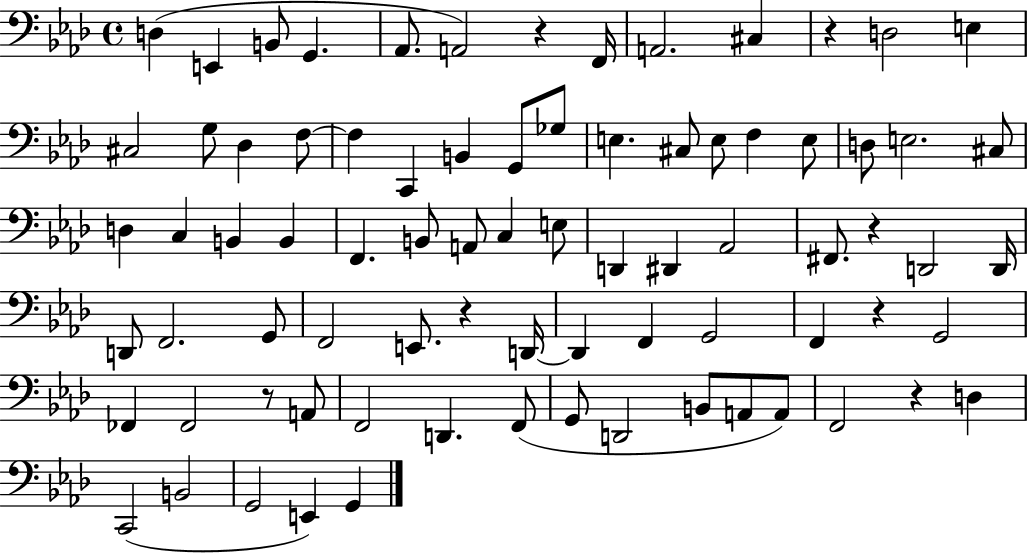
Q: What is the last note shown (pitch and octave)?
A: G2